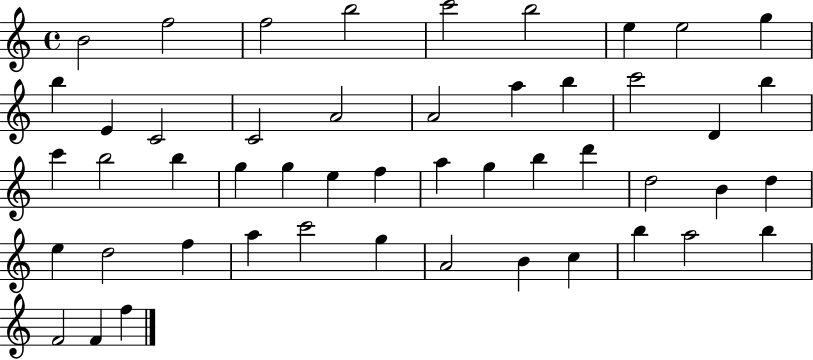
B4/h F5/h F5/h B5/h C6/h B5/h E5/q E5/h G5/q B5/q E4/q C4/h C4/h A4/h A4/h A5/q B5/q C6/h D4/q B5/q C6/q B5/h B5/q G5/q G5/q E5/q F5/q A5/q G5/q B5/q D6/q D5/h B4/q D5/q E5/q D5/h F5/q A5/q C6/h G5/q A4/h B4/q C5/q B5/q A5/h B5/q F4/h F4/q F5/q